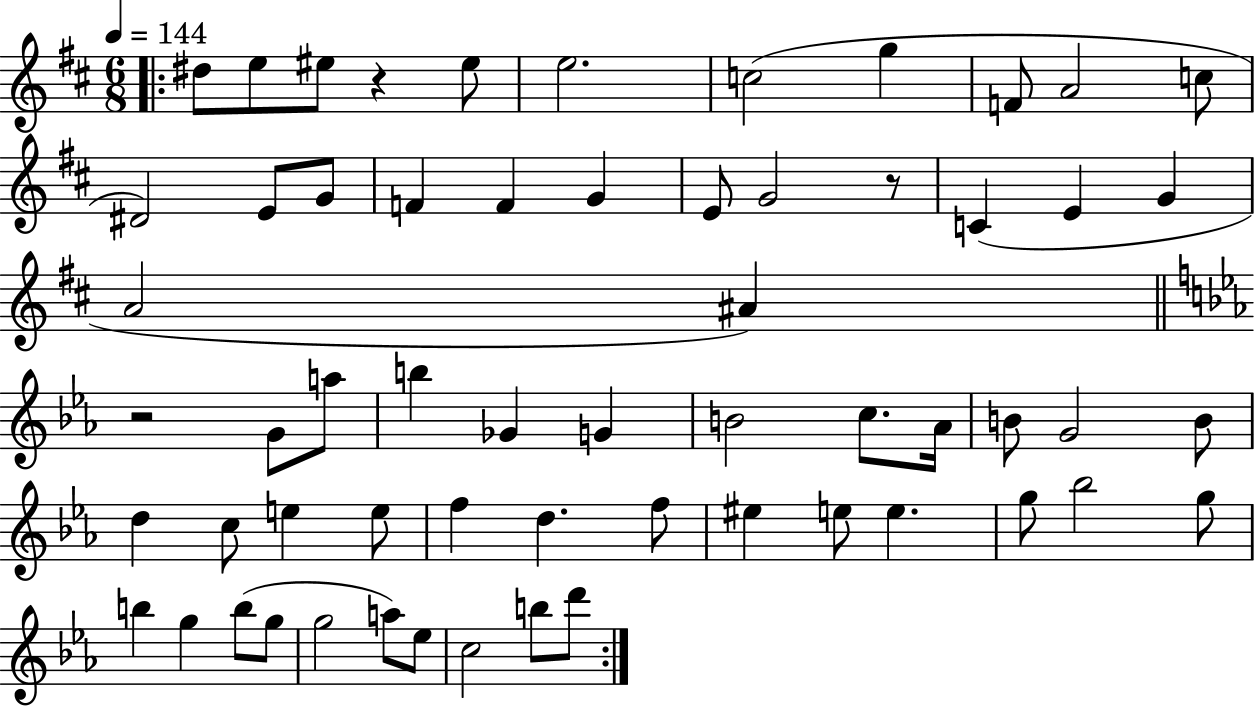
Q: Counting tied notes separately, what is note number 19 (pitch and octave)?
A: C4